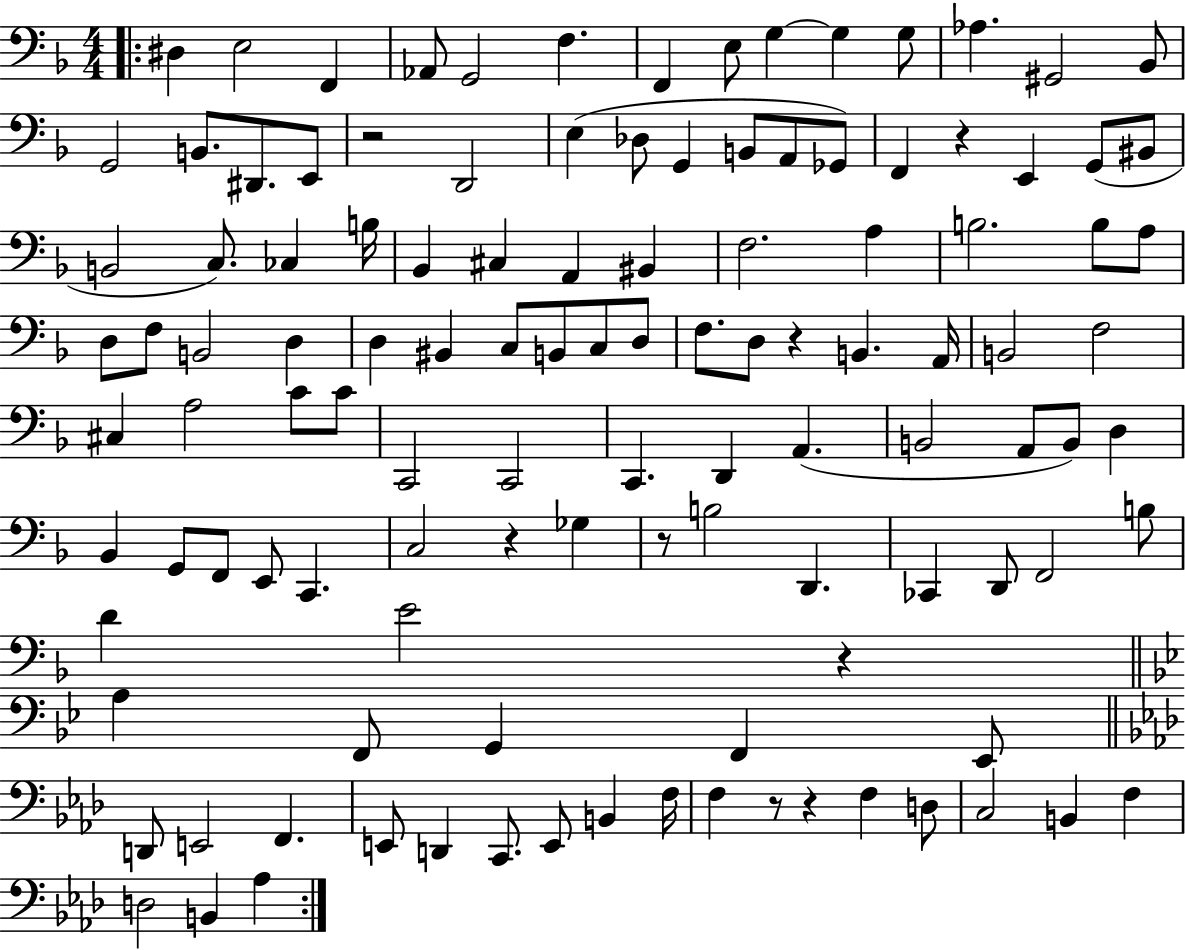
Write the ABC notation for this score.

X:1
T:
M:4/4
L:1/8
K:F clef=bass
|: ^D,2 E,4 F,,2 | _A,, G,,4 F,3 | F,,2 E, G,2- G,2 G, | _A,3 ^G,,4 B,, |
G,,4 =B,,3/2 ^D,,3/2 E,, | z4 D,,4 | (E,2 _D, G,,2 =B,, A,, _G,,) | F,,2 z2 E,,2 (G,, ^B,, |
=B,,4 C,3/2) _C,2 =B,/2 | B,,2 ^C,2 A,,2 ^B,,2 | F,6 A,2 | =B,6 =B, A, |
D, F, =B,,4 D,2 | D,2 ^B,,2 C, =B,, C, D, | F,3/2 D, z2 =B,,3 A,,/2 | =B,,4 F,4 |
^C,2 A,4 =C =C | C,,4 C,,4 | C,,3 D,,2 (A,,3 | =B,,4 A,, =B,,) D,2 |
B,,2 G,, F,, E,, C,,3 | C,4 z2 _G,2 | z =B,4 D,,3 | _C,,2 D,, F,,4 =B, |
D2 E4 z2 ||
K:Bb clef=bass
A,2 F,, G,,2 F,,2 E,, ||
K:Fm clef=bass
=D,, =E,,4 F,,3 | =E,, =D,,2 C,,3/2 =E,, =B,,2 F,/2 | F,2 z z2 F,2 =D, | C,4 =B,,2 F,2 |
=D,4 =B,,2 A,2 :|